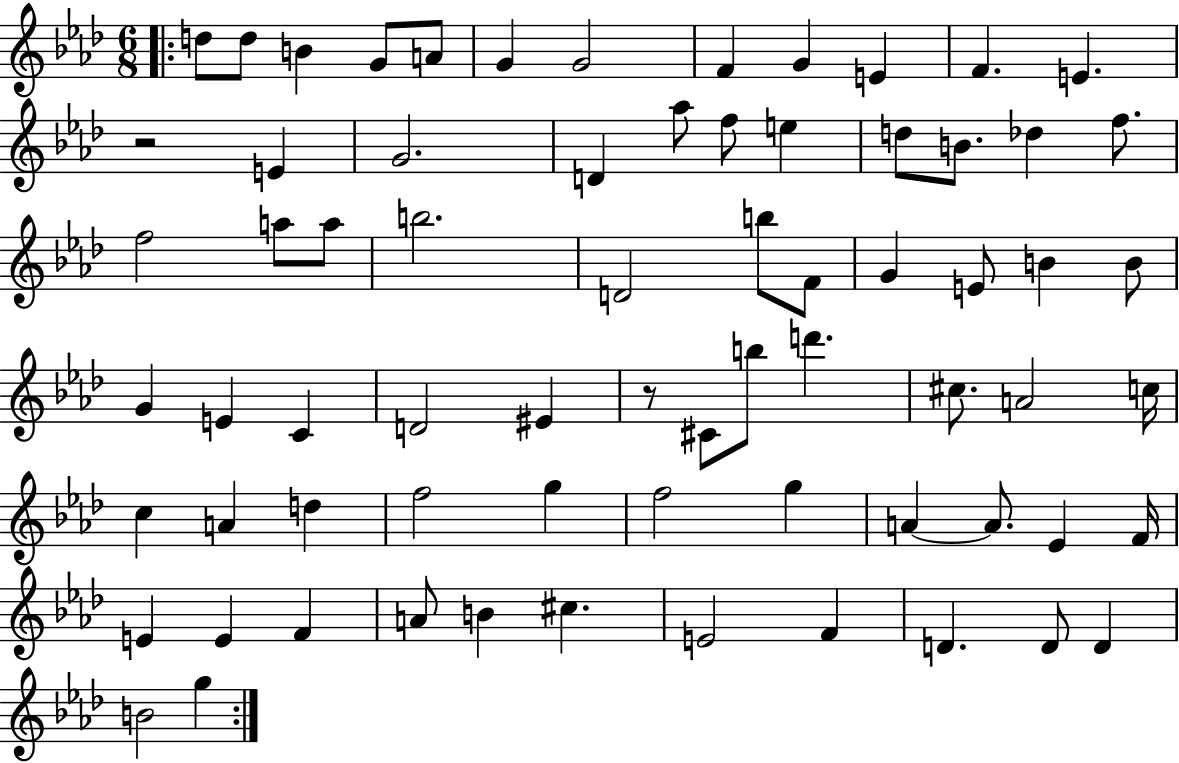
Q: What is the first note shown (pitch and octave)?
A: D5